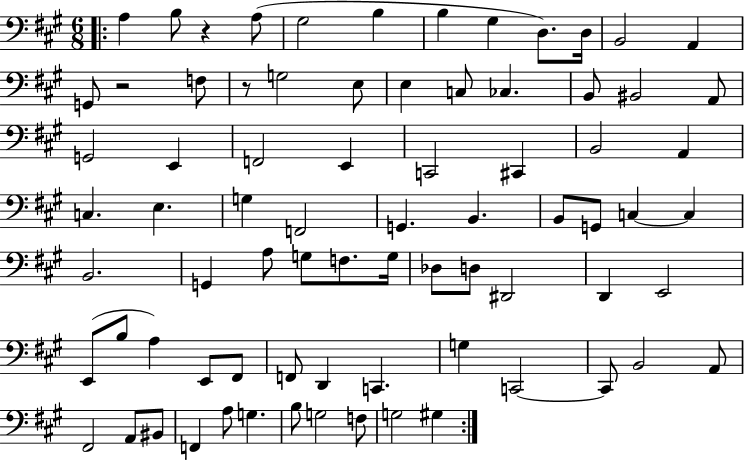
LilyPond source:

{
  \clef bass
  \numericTimeSignature
  \time 6/8
  \key a \major
  \repeat volta 2 { \bar ".|:" a4 b8 r4 a8( | gis2 b4 | b4 gis4 d8.) d16 | b,2 a,4 | \break g,8 r2 f8 | r8 g2 e8 | e4 c8 ces4. | b,8 bis,2 a,8 | \break g,2 e,4 | f,2 e,4 | c,2 cis,4 | b,2 a,4 | \break c4. e4. | g4 f,2 | g,4. b,4. | b,8 g,8 c4~ c4 | \break b,2. | g,4 a8 g8 f8. g16 | des8 d8 dis,2 | d,4 e,2 | \break e,8( b8 a4) e,8 fis,8 | f,8 d,4 c,4. | g4 c,2~ | c,8 b,2 a,8 | \break fis,2 a,8 bis,8 | f,4 a8 g4. | b8 g2 f8 | g2 gis4 | \break }
}